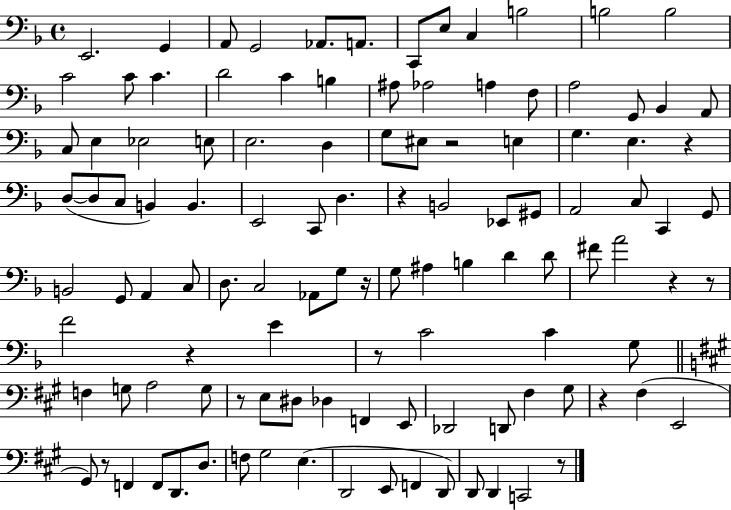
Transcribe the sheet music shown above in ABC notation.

X:1
T:
M:C
L:1/8
K:F clef=bass
E,,6 G,,2 | A,, G,,4 _A,,3/2 =A,,3/2 | C,, E, C,2 =B,4 | =B,4 =B,4 |
C4 C C3 | D4 C2 =B,2 | ^A, _A,4 =A,2 F, | A,4 G,, B,,2 A,, |
C, E,2 _E,4 =E, | E,6 D,2 | G, ^E, z4 =E,2 | G,3 E,3 z2 |
(D,- D, C, =B,,2) =B,,3 | E,,4 C,, D,3 | z2 =B,,4 _E,, ^G,, | A,,4 C, C,,2 G,, |
=B,,4 G,, A,,2 C, | D,3/2 C,4 _A,, G, z/2 | G, ^A,2 =B,2 D2 D | ^F A4 z2 z |
F4 z2 E2 | z C4 C2 G, ||
K:A clef=bass
=F,2 =G, A,4 =G, | z E, ^D, _D,2 =F,,2 E,, | _D,,4 =D,, F,2 G, | z2 (F,2 E,,4 |
G,,) z =F,,2 =F,, D,,3/2 D,3/2 | =F, G,4 (E,3 | D,,4 E,, =F,,2 D,,) | D,, D,,2 =C,,4 z |]